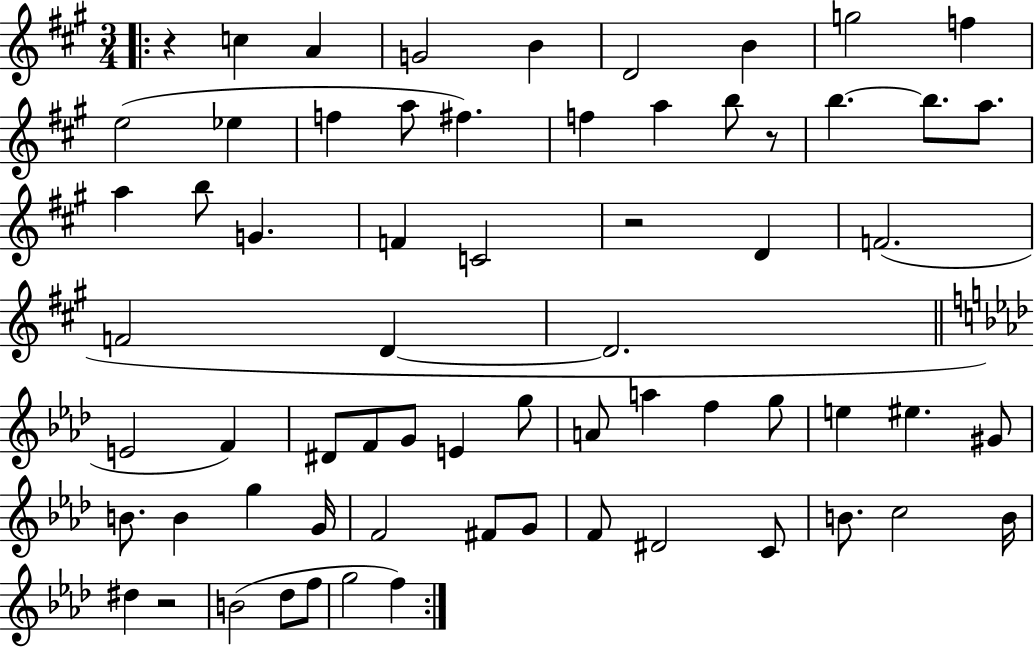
{
  \clef treble
  \numericTimeSignature
  \time 3/4
  \key a \major
  \repeat volta 2 { \bar ".|:" r4 c''4 a'4 | g'2 b'4 | d'2 b'4 | g''2 f''4 | \break e''2( ees''4 | f''4 a''8 fis''4.) | f''4 a''4 b''8 r8 | b''4.~ b''8. a''8. | \break a''4 b''8 g'4. | f'4 c'2 | r2 d'4 | f'2.( | \break f'2 d'4~ | d'2. | \bar "||" \break \key aes \major e'2 f'4) | dis'8 f'8 g'8 e'4 g''8 | a'8 a''4 f''4 g''8 | e''4 eis''4. gis'8 | \break b'8. b'4 g''4 g'16 | f'2 fis'8 g'8 | f'8 dis'2 c'8 | b'8. c''2 b'16 | \break dis''4 r2 | b'2( des''8 f''8 | g''2 f''4) | }
}